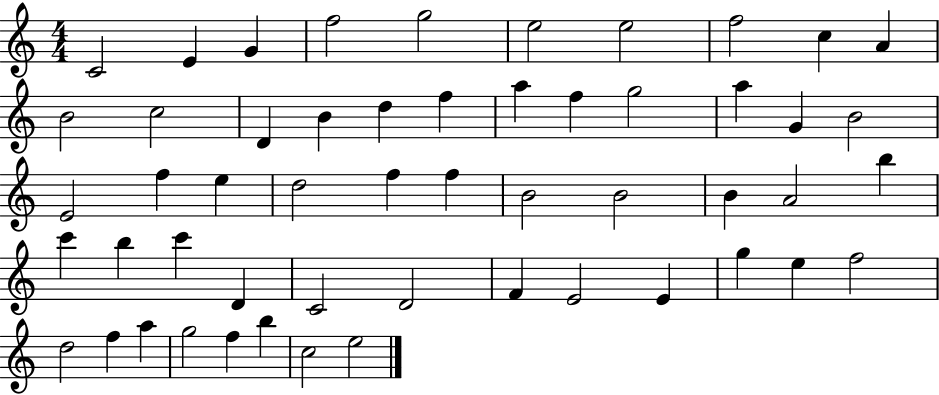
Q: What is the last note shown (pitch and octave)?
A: E5